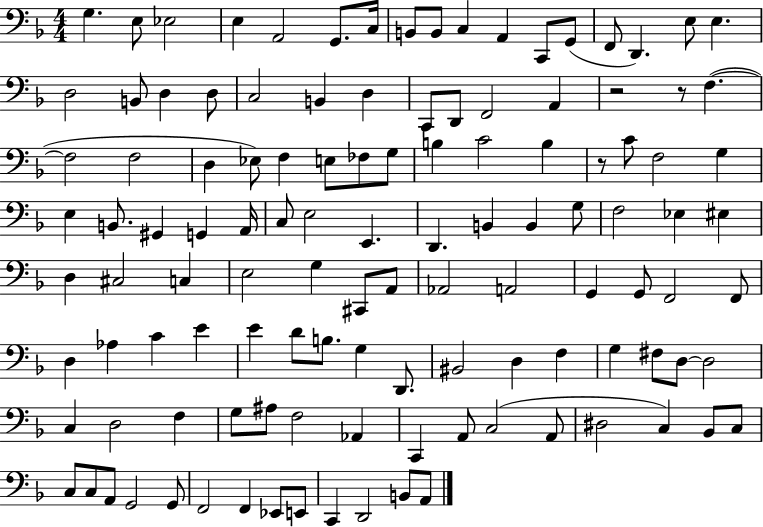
{
  \clef bass
  \numericTimeSignature
  \time 4/4
  \key f \major
  g4. e8 ees2 | e4 a,2 g,8. c16 | b,8 b,8 c4 a,4 c,8 g,8( | f,8 d,4.) e8 e4. | \break d2 b,8 d4 d8 | c2 b,4 d4 | c,8 d,8 f,2 a,4 | r2 r8 f4.~( | \break f2 f2 | d4 ees8) f4 e8 fes8 g8 | b4 c'2 b4 | r8 c'8 f2 g4 | \break e4 b,8. gis,4 g,4 a,16 | c8 e2 e,4. | d,4. b,4 b,4 g8 | f2 ees4 eis4 | \break d4 cis2 c4 | e2 g4 cis,8 a,8 | aes,2 a,2 | g,4 g,8 f,2 f,8 | \break d4 aes4 c'4 e'4 | e'4 d'8 b8. g4 d,8. | bis,2 d4 f4 | g4 fis8 d8~ d2 | \break c4 d2 f4 | g8 ais8 f2 aes,4 | c,4 a,8 c2( a,8 | dis2 c4) bes,8 c8 | \break c8 c8 a,8 g,2 g,8 | f,2 f,4 ees,8 e,8 | c,4 d,2 b,8 a,8 | \bar "|."
}